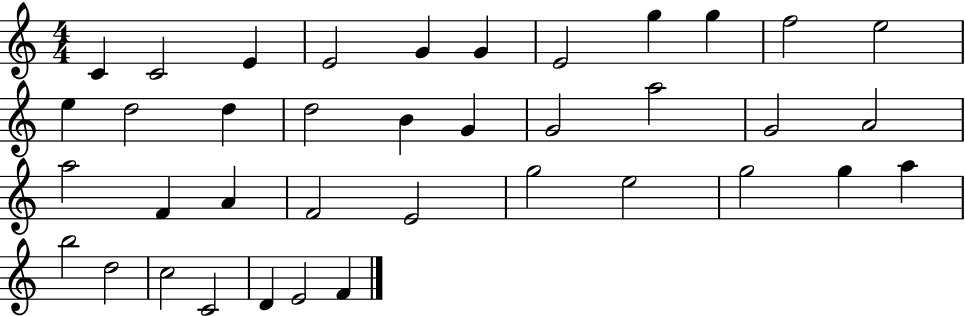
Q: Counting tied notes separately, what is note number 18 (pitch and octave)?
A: G4